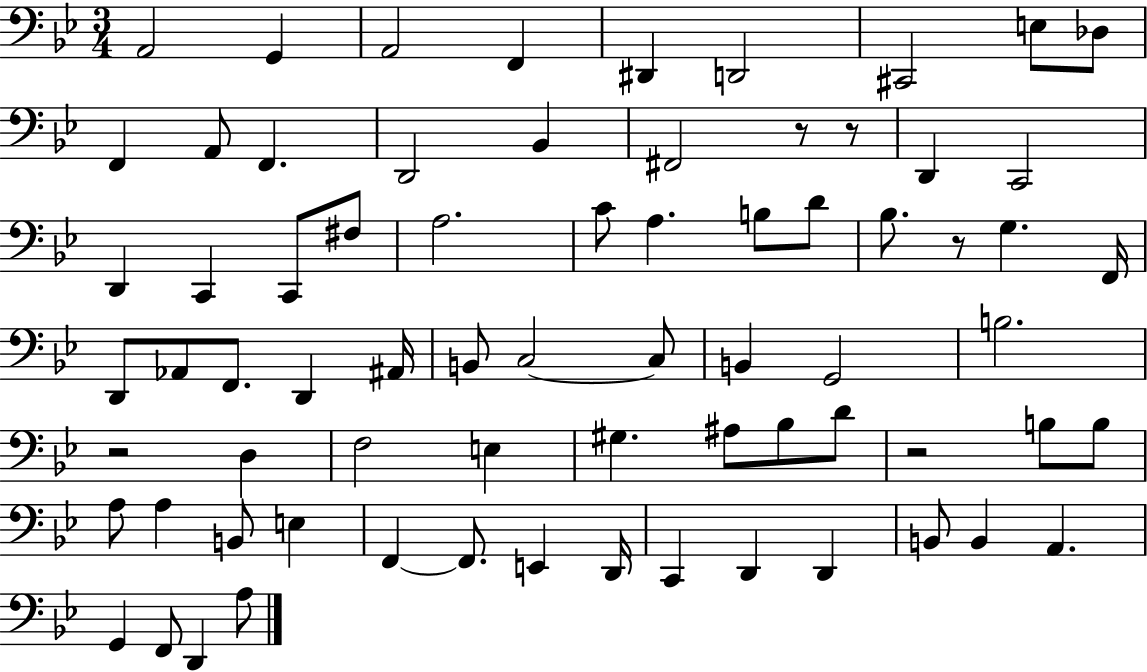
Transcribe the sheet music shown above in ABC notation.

X:1
T:
M:3/4
L:1/8
K:Bb clef=bass
A,,4 G,,2 | A,,4 F,,2 | ^D,,2 =D,,4 | ^C,,4 =E, _D, |
F,,2 A,, F,,3 | D,,4 B,,2 | ^F,,4 z z | D,,2 C,,4 |
D,,2 C,,2 C,, ^F, | A,6 | C A,3 =B, D | B,3/2 z G,3 F,,/2 |
D,, _A,, F,,3/2 D,,2 ^A,,/2 | =B,, C,4- C, | =B,,2 G,,4 | =B,6 |
z4 D,2 | F,4 =E,2 | ^G,3 ^A, B, D | z4 =B, =B, |
A, A,2 =B,, =E,2 | F,,2- F,,3/2 =E,,2 D,,/2 | C,,2 D,,2 D,,2 | =B,, =B,,2 A,,3 |
G,,2 F,, D,,2 A, |]